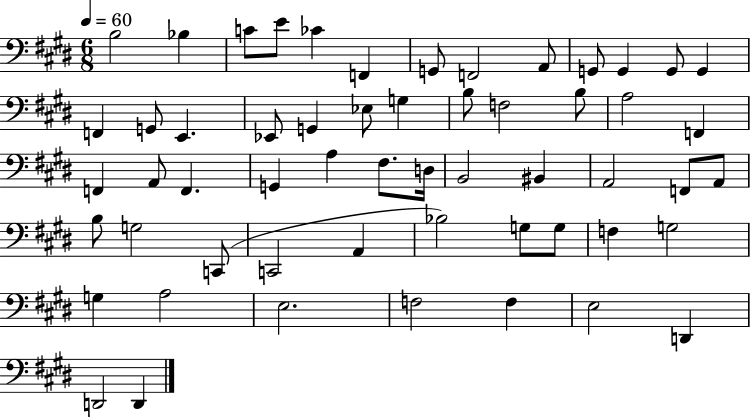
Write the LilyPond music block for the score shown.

{
  \clef bass
  \numericTimeSignature
  \time 6/8
  \key e \major
  \tempo 4 = 60
  b2 bes4 | c'8 e'8 ces'4 f,4 | g,8 f,2 a,8 | g,8 g,4 g,8 g,4 | \break f,4 g,8 e,4. | ees,8 g,4 ees8 g4 | b8 f2 b8 | a2 f,4 | \break f,4 a,8 f,4. | g,4 a4 fis8. d16 | b,2 bis,4 | a,2 f,8 a,8 | \break b8 g2 c,8( | c,2 a,4 | bes2) g8 g8 | f4 g2 | \break g4 a2 | e2. | f2 f4 | e2 d,4 | \break d,2 d,4 | \bar "|."
}